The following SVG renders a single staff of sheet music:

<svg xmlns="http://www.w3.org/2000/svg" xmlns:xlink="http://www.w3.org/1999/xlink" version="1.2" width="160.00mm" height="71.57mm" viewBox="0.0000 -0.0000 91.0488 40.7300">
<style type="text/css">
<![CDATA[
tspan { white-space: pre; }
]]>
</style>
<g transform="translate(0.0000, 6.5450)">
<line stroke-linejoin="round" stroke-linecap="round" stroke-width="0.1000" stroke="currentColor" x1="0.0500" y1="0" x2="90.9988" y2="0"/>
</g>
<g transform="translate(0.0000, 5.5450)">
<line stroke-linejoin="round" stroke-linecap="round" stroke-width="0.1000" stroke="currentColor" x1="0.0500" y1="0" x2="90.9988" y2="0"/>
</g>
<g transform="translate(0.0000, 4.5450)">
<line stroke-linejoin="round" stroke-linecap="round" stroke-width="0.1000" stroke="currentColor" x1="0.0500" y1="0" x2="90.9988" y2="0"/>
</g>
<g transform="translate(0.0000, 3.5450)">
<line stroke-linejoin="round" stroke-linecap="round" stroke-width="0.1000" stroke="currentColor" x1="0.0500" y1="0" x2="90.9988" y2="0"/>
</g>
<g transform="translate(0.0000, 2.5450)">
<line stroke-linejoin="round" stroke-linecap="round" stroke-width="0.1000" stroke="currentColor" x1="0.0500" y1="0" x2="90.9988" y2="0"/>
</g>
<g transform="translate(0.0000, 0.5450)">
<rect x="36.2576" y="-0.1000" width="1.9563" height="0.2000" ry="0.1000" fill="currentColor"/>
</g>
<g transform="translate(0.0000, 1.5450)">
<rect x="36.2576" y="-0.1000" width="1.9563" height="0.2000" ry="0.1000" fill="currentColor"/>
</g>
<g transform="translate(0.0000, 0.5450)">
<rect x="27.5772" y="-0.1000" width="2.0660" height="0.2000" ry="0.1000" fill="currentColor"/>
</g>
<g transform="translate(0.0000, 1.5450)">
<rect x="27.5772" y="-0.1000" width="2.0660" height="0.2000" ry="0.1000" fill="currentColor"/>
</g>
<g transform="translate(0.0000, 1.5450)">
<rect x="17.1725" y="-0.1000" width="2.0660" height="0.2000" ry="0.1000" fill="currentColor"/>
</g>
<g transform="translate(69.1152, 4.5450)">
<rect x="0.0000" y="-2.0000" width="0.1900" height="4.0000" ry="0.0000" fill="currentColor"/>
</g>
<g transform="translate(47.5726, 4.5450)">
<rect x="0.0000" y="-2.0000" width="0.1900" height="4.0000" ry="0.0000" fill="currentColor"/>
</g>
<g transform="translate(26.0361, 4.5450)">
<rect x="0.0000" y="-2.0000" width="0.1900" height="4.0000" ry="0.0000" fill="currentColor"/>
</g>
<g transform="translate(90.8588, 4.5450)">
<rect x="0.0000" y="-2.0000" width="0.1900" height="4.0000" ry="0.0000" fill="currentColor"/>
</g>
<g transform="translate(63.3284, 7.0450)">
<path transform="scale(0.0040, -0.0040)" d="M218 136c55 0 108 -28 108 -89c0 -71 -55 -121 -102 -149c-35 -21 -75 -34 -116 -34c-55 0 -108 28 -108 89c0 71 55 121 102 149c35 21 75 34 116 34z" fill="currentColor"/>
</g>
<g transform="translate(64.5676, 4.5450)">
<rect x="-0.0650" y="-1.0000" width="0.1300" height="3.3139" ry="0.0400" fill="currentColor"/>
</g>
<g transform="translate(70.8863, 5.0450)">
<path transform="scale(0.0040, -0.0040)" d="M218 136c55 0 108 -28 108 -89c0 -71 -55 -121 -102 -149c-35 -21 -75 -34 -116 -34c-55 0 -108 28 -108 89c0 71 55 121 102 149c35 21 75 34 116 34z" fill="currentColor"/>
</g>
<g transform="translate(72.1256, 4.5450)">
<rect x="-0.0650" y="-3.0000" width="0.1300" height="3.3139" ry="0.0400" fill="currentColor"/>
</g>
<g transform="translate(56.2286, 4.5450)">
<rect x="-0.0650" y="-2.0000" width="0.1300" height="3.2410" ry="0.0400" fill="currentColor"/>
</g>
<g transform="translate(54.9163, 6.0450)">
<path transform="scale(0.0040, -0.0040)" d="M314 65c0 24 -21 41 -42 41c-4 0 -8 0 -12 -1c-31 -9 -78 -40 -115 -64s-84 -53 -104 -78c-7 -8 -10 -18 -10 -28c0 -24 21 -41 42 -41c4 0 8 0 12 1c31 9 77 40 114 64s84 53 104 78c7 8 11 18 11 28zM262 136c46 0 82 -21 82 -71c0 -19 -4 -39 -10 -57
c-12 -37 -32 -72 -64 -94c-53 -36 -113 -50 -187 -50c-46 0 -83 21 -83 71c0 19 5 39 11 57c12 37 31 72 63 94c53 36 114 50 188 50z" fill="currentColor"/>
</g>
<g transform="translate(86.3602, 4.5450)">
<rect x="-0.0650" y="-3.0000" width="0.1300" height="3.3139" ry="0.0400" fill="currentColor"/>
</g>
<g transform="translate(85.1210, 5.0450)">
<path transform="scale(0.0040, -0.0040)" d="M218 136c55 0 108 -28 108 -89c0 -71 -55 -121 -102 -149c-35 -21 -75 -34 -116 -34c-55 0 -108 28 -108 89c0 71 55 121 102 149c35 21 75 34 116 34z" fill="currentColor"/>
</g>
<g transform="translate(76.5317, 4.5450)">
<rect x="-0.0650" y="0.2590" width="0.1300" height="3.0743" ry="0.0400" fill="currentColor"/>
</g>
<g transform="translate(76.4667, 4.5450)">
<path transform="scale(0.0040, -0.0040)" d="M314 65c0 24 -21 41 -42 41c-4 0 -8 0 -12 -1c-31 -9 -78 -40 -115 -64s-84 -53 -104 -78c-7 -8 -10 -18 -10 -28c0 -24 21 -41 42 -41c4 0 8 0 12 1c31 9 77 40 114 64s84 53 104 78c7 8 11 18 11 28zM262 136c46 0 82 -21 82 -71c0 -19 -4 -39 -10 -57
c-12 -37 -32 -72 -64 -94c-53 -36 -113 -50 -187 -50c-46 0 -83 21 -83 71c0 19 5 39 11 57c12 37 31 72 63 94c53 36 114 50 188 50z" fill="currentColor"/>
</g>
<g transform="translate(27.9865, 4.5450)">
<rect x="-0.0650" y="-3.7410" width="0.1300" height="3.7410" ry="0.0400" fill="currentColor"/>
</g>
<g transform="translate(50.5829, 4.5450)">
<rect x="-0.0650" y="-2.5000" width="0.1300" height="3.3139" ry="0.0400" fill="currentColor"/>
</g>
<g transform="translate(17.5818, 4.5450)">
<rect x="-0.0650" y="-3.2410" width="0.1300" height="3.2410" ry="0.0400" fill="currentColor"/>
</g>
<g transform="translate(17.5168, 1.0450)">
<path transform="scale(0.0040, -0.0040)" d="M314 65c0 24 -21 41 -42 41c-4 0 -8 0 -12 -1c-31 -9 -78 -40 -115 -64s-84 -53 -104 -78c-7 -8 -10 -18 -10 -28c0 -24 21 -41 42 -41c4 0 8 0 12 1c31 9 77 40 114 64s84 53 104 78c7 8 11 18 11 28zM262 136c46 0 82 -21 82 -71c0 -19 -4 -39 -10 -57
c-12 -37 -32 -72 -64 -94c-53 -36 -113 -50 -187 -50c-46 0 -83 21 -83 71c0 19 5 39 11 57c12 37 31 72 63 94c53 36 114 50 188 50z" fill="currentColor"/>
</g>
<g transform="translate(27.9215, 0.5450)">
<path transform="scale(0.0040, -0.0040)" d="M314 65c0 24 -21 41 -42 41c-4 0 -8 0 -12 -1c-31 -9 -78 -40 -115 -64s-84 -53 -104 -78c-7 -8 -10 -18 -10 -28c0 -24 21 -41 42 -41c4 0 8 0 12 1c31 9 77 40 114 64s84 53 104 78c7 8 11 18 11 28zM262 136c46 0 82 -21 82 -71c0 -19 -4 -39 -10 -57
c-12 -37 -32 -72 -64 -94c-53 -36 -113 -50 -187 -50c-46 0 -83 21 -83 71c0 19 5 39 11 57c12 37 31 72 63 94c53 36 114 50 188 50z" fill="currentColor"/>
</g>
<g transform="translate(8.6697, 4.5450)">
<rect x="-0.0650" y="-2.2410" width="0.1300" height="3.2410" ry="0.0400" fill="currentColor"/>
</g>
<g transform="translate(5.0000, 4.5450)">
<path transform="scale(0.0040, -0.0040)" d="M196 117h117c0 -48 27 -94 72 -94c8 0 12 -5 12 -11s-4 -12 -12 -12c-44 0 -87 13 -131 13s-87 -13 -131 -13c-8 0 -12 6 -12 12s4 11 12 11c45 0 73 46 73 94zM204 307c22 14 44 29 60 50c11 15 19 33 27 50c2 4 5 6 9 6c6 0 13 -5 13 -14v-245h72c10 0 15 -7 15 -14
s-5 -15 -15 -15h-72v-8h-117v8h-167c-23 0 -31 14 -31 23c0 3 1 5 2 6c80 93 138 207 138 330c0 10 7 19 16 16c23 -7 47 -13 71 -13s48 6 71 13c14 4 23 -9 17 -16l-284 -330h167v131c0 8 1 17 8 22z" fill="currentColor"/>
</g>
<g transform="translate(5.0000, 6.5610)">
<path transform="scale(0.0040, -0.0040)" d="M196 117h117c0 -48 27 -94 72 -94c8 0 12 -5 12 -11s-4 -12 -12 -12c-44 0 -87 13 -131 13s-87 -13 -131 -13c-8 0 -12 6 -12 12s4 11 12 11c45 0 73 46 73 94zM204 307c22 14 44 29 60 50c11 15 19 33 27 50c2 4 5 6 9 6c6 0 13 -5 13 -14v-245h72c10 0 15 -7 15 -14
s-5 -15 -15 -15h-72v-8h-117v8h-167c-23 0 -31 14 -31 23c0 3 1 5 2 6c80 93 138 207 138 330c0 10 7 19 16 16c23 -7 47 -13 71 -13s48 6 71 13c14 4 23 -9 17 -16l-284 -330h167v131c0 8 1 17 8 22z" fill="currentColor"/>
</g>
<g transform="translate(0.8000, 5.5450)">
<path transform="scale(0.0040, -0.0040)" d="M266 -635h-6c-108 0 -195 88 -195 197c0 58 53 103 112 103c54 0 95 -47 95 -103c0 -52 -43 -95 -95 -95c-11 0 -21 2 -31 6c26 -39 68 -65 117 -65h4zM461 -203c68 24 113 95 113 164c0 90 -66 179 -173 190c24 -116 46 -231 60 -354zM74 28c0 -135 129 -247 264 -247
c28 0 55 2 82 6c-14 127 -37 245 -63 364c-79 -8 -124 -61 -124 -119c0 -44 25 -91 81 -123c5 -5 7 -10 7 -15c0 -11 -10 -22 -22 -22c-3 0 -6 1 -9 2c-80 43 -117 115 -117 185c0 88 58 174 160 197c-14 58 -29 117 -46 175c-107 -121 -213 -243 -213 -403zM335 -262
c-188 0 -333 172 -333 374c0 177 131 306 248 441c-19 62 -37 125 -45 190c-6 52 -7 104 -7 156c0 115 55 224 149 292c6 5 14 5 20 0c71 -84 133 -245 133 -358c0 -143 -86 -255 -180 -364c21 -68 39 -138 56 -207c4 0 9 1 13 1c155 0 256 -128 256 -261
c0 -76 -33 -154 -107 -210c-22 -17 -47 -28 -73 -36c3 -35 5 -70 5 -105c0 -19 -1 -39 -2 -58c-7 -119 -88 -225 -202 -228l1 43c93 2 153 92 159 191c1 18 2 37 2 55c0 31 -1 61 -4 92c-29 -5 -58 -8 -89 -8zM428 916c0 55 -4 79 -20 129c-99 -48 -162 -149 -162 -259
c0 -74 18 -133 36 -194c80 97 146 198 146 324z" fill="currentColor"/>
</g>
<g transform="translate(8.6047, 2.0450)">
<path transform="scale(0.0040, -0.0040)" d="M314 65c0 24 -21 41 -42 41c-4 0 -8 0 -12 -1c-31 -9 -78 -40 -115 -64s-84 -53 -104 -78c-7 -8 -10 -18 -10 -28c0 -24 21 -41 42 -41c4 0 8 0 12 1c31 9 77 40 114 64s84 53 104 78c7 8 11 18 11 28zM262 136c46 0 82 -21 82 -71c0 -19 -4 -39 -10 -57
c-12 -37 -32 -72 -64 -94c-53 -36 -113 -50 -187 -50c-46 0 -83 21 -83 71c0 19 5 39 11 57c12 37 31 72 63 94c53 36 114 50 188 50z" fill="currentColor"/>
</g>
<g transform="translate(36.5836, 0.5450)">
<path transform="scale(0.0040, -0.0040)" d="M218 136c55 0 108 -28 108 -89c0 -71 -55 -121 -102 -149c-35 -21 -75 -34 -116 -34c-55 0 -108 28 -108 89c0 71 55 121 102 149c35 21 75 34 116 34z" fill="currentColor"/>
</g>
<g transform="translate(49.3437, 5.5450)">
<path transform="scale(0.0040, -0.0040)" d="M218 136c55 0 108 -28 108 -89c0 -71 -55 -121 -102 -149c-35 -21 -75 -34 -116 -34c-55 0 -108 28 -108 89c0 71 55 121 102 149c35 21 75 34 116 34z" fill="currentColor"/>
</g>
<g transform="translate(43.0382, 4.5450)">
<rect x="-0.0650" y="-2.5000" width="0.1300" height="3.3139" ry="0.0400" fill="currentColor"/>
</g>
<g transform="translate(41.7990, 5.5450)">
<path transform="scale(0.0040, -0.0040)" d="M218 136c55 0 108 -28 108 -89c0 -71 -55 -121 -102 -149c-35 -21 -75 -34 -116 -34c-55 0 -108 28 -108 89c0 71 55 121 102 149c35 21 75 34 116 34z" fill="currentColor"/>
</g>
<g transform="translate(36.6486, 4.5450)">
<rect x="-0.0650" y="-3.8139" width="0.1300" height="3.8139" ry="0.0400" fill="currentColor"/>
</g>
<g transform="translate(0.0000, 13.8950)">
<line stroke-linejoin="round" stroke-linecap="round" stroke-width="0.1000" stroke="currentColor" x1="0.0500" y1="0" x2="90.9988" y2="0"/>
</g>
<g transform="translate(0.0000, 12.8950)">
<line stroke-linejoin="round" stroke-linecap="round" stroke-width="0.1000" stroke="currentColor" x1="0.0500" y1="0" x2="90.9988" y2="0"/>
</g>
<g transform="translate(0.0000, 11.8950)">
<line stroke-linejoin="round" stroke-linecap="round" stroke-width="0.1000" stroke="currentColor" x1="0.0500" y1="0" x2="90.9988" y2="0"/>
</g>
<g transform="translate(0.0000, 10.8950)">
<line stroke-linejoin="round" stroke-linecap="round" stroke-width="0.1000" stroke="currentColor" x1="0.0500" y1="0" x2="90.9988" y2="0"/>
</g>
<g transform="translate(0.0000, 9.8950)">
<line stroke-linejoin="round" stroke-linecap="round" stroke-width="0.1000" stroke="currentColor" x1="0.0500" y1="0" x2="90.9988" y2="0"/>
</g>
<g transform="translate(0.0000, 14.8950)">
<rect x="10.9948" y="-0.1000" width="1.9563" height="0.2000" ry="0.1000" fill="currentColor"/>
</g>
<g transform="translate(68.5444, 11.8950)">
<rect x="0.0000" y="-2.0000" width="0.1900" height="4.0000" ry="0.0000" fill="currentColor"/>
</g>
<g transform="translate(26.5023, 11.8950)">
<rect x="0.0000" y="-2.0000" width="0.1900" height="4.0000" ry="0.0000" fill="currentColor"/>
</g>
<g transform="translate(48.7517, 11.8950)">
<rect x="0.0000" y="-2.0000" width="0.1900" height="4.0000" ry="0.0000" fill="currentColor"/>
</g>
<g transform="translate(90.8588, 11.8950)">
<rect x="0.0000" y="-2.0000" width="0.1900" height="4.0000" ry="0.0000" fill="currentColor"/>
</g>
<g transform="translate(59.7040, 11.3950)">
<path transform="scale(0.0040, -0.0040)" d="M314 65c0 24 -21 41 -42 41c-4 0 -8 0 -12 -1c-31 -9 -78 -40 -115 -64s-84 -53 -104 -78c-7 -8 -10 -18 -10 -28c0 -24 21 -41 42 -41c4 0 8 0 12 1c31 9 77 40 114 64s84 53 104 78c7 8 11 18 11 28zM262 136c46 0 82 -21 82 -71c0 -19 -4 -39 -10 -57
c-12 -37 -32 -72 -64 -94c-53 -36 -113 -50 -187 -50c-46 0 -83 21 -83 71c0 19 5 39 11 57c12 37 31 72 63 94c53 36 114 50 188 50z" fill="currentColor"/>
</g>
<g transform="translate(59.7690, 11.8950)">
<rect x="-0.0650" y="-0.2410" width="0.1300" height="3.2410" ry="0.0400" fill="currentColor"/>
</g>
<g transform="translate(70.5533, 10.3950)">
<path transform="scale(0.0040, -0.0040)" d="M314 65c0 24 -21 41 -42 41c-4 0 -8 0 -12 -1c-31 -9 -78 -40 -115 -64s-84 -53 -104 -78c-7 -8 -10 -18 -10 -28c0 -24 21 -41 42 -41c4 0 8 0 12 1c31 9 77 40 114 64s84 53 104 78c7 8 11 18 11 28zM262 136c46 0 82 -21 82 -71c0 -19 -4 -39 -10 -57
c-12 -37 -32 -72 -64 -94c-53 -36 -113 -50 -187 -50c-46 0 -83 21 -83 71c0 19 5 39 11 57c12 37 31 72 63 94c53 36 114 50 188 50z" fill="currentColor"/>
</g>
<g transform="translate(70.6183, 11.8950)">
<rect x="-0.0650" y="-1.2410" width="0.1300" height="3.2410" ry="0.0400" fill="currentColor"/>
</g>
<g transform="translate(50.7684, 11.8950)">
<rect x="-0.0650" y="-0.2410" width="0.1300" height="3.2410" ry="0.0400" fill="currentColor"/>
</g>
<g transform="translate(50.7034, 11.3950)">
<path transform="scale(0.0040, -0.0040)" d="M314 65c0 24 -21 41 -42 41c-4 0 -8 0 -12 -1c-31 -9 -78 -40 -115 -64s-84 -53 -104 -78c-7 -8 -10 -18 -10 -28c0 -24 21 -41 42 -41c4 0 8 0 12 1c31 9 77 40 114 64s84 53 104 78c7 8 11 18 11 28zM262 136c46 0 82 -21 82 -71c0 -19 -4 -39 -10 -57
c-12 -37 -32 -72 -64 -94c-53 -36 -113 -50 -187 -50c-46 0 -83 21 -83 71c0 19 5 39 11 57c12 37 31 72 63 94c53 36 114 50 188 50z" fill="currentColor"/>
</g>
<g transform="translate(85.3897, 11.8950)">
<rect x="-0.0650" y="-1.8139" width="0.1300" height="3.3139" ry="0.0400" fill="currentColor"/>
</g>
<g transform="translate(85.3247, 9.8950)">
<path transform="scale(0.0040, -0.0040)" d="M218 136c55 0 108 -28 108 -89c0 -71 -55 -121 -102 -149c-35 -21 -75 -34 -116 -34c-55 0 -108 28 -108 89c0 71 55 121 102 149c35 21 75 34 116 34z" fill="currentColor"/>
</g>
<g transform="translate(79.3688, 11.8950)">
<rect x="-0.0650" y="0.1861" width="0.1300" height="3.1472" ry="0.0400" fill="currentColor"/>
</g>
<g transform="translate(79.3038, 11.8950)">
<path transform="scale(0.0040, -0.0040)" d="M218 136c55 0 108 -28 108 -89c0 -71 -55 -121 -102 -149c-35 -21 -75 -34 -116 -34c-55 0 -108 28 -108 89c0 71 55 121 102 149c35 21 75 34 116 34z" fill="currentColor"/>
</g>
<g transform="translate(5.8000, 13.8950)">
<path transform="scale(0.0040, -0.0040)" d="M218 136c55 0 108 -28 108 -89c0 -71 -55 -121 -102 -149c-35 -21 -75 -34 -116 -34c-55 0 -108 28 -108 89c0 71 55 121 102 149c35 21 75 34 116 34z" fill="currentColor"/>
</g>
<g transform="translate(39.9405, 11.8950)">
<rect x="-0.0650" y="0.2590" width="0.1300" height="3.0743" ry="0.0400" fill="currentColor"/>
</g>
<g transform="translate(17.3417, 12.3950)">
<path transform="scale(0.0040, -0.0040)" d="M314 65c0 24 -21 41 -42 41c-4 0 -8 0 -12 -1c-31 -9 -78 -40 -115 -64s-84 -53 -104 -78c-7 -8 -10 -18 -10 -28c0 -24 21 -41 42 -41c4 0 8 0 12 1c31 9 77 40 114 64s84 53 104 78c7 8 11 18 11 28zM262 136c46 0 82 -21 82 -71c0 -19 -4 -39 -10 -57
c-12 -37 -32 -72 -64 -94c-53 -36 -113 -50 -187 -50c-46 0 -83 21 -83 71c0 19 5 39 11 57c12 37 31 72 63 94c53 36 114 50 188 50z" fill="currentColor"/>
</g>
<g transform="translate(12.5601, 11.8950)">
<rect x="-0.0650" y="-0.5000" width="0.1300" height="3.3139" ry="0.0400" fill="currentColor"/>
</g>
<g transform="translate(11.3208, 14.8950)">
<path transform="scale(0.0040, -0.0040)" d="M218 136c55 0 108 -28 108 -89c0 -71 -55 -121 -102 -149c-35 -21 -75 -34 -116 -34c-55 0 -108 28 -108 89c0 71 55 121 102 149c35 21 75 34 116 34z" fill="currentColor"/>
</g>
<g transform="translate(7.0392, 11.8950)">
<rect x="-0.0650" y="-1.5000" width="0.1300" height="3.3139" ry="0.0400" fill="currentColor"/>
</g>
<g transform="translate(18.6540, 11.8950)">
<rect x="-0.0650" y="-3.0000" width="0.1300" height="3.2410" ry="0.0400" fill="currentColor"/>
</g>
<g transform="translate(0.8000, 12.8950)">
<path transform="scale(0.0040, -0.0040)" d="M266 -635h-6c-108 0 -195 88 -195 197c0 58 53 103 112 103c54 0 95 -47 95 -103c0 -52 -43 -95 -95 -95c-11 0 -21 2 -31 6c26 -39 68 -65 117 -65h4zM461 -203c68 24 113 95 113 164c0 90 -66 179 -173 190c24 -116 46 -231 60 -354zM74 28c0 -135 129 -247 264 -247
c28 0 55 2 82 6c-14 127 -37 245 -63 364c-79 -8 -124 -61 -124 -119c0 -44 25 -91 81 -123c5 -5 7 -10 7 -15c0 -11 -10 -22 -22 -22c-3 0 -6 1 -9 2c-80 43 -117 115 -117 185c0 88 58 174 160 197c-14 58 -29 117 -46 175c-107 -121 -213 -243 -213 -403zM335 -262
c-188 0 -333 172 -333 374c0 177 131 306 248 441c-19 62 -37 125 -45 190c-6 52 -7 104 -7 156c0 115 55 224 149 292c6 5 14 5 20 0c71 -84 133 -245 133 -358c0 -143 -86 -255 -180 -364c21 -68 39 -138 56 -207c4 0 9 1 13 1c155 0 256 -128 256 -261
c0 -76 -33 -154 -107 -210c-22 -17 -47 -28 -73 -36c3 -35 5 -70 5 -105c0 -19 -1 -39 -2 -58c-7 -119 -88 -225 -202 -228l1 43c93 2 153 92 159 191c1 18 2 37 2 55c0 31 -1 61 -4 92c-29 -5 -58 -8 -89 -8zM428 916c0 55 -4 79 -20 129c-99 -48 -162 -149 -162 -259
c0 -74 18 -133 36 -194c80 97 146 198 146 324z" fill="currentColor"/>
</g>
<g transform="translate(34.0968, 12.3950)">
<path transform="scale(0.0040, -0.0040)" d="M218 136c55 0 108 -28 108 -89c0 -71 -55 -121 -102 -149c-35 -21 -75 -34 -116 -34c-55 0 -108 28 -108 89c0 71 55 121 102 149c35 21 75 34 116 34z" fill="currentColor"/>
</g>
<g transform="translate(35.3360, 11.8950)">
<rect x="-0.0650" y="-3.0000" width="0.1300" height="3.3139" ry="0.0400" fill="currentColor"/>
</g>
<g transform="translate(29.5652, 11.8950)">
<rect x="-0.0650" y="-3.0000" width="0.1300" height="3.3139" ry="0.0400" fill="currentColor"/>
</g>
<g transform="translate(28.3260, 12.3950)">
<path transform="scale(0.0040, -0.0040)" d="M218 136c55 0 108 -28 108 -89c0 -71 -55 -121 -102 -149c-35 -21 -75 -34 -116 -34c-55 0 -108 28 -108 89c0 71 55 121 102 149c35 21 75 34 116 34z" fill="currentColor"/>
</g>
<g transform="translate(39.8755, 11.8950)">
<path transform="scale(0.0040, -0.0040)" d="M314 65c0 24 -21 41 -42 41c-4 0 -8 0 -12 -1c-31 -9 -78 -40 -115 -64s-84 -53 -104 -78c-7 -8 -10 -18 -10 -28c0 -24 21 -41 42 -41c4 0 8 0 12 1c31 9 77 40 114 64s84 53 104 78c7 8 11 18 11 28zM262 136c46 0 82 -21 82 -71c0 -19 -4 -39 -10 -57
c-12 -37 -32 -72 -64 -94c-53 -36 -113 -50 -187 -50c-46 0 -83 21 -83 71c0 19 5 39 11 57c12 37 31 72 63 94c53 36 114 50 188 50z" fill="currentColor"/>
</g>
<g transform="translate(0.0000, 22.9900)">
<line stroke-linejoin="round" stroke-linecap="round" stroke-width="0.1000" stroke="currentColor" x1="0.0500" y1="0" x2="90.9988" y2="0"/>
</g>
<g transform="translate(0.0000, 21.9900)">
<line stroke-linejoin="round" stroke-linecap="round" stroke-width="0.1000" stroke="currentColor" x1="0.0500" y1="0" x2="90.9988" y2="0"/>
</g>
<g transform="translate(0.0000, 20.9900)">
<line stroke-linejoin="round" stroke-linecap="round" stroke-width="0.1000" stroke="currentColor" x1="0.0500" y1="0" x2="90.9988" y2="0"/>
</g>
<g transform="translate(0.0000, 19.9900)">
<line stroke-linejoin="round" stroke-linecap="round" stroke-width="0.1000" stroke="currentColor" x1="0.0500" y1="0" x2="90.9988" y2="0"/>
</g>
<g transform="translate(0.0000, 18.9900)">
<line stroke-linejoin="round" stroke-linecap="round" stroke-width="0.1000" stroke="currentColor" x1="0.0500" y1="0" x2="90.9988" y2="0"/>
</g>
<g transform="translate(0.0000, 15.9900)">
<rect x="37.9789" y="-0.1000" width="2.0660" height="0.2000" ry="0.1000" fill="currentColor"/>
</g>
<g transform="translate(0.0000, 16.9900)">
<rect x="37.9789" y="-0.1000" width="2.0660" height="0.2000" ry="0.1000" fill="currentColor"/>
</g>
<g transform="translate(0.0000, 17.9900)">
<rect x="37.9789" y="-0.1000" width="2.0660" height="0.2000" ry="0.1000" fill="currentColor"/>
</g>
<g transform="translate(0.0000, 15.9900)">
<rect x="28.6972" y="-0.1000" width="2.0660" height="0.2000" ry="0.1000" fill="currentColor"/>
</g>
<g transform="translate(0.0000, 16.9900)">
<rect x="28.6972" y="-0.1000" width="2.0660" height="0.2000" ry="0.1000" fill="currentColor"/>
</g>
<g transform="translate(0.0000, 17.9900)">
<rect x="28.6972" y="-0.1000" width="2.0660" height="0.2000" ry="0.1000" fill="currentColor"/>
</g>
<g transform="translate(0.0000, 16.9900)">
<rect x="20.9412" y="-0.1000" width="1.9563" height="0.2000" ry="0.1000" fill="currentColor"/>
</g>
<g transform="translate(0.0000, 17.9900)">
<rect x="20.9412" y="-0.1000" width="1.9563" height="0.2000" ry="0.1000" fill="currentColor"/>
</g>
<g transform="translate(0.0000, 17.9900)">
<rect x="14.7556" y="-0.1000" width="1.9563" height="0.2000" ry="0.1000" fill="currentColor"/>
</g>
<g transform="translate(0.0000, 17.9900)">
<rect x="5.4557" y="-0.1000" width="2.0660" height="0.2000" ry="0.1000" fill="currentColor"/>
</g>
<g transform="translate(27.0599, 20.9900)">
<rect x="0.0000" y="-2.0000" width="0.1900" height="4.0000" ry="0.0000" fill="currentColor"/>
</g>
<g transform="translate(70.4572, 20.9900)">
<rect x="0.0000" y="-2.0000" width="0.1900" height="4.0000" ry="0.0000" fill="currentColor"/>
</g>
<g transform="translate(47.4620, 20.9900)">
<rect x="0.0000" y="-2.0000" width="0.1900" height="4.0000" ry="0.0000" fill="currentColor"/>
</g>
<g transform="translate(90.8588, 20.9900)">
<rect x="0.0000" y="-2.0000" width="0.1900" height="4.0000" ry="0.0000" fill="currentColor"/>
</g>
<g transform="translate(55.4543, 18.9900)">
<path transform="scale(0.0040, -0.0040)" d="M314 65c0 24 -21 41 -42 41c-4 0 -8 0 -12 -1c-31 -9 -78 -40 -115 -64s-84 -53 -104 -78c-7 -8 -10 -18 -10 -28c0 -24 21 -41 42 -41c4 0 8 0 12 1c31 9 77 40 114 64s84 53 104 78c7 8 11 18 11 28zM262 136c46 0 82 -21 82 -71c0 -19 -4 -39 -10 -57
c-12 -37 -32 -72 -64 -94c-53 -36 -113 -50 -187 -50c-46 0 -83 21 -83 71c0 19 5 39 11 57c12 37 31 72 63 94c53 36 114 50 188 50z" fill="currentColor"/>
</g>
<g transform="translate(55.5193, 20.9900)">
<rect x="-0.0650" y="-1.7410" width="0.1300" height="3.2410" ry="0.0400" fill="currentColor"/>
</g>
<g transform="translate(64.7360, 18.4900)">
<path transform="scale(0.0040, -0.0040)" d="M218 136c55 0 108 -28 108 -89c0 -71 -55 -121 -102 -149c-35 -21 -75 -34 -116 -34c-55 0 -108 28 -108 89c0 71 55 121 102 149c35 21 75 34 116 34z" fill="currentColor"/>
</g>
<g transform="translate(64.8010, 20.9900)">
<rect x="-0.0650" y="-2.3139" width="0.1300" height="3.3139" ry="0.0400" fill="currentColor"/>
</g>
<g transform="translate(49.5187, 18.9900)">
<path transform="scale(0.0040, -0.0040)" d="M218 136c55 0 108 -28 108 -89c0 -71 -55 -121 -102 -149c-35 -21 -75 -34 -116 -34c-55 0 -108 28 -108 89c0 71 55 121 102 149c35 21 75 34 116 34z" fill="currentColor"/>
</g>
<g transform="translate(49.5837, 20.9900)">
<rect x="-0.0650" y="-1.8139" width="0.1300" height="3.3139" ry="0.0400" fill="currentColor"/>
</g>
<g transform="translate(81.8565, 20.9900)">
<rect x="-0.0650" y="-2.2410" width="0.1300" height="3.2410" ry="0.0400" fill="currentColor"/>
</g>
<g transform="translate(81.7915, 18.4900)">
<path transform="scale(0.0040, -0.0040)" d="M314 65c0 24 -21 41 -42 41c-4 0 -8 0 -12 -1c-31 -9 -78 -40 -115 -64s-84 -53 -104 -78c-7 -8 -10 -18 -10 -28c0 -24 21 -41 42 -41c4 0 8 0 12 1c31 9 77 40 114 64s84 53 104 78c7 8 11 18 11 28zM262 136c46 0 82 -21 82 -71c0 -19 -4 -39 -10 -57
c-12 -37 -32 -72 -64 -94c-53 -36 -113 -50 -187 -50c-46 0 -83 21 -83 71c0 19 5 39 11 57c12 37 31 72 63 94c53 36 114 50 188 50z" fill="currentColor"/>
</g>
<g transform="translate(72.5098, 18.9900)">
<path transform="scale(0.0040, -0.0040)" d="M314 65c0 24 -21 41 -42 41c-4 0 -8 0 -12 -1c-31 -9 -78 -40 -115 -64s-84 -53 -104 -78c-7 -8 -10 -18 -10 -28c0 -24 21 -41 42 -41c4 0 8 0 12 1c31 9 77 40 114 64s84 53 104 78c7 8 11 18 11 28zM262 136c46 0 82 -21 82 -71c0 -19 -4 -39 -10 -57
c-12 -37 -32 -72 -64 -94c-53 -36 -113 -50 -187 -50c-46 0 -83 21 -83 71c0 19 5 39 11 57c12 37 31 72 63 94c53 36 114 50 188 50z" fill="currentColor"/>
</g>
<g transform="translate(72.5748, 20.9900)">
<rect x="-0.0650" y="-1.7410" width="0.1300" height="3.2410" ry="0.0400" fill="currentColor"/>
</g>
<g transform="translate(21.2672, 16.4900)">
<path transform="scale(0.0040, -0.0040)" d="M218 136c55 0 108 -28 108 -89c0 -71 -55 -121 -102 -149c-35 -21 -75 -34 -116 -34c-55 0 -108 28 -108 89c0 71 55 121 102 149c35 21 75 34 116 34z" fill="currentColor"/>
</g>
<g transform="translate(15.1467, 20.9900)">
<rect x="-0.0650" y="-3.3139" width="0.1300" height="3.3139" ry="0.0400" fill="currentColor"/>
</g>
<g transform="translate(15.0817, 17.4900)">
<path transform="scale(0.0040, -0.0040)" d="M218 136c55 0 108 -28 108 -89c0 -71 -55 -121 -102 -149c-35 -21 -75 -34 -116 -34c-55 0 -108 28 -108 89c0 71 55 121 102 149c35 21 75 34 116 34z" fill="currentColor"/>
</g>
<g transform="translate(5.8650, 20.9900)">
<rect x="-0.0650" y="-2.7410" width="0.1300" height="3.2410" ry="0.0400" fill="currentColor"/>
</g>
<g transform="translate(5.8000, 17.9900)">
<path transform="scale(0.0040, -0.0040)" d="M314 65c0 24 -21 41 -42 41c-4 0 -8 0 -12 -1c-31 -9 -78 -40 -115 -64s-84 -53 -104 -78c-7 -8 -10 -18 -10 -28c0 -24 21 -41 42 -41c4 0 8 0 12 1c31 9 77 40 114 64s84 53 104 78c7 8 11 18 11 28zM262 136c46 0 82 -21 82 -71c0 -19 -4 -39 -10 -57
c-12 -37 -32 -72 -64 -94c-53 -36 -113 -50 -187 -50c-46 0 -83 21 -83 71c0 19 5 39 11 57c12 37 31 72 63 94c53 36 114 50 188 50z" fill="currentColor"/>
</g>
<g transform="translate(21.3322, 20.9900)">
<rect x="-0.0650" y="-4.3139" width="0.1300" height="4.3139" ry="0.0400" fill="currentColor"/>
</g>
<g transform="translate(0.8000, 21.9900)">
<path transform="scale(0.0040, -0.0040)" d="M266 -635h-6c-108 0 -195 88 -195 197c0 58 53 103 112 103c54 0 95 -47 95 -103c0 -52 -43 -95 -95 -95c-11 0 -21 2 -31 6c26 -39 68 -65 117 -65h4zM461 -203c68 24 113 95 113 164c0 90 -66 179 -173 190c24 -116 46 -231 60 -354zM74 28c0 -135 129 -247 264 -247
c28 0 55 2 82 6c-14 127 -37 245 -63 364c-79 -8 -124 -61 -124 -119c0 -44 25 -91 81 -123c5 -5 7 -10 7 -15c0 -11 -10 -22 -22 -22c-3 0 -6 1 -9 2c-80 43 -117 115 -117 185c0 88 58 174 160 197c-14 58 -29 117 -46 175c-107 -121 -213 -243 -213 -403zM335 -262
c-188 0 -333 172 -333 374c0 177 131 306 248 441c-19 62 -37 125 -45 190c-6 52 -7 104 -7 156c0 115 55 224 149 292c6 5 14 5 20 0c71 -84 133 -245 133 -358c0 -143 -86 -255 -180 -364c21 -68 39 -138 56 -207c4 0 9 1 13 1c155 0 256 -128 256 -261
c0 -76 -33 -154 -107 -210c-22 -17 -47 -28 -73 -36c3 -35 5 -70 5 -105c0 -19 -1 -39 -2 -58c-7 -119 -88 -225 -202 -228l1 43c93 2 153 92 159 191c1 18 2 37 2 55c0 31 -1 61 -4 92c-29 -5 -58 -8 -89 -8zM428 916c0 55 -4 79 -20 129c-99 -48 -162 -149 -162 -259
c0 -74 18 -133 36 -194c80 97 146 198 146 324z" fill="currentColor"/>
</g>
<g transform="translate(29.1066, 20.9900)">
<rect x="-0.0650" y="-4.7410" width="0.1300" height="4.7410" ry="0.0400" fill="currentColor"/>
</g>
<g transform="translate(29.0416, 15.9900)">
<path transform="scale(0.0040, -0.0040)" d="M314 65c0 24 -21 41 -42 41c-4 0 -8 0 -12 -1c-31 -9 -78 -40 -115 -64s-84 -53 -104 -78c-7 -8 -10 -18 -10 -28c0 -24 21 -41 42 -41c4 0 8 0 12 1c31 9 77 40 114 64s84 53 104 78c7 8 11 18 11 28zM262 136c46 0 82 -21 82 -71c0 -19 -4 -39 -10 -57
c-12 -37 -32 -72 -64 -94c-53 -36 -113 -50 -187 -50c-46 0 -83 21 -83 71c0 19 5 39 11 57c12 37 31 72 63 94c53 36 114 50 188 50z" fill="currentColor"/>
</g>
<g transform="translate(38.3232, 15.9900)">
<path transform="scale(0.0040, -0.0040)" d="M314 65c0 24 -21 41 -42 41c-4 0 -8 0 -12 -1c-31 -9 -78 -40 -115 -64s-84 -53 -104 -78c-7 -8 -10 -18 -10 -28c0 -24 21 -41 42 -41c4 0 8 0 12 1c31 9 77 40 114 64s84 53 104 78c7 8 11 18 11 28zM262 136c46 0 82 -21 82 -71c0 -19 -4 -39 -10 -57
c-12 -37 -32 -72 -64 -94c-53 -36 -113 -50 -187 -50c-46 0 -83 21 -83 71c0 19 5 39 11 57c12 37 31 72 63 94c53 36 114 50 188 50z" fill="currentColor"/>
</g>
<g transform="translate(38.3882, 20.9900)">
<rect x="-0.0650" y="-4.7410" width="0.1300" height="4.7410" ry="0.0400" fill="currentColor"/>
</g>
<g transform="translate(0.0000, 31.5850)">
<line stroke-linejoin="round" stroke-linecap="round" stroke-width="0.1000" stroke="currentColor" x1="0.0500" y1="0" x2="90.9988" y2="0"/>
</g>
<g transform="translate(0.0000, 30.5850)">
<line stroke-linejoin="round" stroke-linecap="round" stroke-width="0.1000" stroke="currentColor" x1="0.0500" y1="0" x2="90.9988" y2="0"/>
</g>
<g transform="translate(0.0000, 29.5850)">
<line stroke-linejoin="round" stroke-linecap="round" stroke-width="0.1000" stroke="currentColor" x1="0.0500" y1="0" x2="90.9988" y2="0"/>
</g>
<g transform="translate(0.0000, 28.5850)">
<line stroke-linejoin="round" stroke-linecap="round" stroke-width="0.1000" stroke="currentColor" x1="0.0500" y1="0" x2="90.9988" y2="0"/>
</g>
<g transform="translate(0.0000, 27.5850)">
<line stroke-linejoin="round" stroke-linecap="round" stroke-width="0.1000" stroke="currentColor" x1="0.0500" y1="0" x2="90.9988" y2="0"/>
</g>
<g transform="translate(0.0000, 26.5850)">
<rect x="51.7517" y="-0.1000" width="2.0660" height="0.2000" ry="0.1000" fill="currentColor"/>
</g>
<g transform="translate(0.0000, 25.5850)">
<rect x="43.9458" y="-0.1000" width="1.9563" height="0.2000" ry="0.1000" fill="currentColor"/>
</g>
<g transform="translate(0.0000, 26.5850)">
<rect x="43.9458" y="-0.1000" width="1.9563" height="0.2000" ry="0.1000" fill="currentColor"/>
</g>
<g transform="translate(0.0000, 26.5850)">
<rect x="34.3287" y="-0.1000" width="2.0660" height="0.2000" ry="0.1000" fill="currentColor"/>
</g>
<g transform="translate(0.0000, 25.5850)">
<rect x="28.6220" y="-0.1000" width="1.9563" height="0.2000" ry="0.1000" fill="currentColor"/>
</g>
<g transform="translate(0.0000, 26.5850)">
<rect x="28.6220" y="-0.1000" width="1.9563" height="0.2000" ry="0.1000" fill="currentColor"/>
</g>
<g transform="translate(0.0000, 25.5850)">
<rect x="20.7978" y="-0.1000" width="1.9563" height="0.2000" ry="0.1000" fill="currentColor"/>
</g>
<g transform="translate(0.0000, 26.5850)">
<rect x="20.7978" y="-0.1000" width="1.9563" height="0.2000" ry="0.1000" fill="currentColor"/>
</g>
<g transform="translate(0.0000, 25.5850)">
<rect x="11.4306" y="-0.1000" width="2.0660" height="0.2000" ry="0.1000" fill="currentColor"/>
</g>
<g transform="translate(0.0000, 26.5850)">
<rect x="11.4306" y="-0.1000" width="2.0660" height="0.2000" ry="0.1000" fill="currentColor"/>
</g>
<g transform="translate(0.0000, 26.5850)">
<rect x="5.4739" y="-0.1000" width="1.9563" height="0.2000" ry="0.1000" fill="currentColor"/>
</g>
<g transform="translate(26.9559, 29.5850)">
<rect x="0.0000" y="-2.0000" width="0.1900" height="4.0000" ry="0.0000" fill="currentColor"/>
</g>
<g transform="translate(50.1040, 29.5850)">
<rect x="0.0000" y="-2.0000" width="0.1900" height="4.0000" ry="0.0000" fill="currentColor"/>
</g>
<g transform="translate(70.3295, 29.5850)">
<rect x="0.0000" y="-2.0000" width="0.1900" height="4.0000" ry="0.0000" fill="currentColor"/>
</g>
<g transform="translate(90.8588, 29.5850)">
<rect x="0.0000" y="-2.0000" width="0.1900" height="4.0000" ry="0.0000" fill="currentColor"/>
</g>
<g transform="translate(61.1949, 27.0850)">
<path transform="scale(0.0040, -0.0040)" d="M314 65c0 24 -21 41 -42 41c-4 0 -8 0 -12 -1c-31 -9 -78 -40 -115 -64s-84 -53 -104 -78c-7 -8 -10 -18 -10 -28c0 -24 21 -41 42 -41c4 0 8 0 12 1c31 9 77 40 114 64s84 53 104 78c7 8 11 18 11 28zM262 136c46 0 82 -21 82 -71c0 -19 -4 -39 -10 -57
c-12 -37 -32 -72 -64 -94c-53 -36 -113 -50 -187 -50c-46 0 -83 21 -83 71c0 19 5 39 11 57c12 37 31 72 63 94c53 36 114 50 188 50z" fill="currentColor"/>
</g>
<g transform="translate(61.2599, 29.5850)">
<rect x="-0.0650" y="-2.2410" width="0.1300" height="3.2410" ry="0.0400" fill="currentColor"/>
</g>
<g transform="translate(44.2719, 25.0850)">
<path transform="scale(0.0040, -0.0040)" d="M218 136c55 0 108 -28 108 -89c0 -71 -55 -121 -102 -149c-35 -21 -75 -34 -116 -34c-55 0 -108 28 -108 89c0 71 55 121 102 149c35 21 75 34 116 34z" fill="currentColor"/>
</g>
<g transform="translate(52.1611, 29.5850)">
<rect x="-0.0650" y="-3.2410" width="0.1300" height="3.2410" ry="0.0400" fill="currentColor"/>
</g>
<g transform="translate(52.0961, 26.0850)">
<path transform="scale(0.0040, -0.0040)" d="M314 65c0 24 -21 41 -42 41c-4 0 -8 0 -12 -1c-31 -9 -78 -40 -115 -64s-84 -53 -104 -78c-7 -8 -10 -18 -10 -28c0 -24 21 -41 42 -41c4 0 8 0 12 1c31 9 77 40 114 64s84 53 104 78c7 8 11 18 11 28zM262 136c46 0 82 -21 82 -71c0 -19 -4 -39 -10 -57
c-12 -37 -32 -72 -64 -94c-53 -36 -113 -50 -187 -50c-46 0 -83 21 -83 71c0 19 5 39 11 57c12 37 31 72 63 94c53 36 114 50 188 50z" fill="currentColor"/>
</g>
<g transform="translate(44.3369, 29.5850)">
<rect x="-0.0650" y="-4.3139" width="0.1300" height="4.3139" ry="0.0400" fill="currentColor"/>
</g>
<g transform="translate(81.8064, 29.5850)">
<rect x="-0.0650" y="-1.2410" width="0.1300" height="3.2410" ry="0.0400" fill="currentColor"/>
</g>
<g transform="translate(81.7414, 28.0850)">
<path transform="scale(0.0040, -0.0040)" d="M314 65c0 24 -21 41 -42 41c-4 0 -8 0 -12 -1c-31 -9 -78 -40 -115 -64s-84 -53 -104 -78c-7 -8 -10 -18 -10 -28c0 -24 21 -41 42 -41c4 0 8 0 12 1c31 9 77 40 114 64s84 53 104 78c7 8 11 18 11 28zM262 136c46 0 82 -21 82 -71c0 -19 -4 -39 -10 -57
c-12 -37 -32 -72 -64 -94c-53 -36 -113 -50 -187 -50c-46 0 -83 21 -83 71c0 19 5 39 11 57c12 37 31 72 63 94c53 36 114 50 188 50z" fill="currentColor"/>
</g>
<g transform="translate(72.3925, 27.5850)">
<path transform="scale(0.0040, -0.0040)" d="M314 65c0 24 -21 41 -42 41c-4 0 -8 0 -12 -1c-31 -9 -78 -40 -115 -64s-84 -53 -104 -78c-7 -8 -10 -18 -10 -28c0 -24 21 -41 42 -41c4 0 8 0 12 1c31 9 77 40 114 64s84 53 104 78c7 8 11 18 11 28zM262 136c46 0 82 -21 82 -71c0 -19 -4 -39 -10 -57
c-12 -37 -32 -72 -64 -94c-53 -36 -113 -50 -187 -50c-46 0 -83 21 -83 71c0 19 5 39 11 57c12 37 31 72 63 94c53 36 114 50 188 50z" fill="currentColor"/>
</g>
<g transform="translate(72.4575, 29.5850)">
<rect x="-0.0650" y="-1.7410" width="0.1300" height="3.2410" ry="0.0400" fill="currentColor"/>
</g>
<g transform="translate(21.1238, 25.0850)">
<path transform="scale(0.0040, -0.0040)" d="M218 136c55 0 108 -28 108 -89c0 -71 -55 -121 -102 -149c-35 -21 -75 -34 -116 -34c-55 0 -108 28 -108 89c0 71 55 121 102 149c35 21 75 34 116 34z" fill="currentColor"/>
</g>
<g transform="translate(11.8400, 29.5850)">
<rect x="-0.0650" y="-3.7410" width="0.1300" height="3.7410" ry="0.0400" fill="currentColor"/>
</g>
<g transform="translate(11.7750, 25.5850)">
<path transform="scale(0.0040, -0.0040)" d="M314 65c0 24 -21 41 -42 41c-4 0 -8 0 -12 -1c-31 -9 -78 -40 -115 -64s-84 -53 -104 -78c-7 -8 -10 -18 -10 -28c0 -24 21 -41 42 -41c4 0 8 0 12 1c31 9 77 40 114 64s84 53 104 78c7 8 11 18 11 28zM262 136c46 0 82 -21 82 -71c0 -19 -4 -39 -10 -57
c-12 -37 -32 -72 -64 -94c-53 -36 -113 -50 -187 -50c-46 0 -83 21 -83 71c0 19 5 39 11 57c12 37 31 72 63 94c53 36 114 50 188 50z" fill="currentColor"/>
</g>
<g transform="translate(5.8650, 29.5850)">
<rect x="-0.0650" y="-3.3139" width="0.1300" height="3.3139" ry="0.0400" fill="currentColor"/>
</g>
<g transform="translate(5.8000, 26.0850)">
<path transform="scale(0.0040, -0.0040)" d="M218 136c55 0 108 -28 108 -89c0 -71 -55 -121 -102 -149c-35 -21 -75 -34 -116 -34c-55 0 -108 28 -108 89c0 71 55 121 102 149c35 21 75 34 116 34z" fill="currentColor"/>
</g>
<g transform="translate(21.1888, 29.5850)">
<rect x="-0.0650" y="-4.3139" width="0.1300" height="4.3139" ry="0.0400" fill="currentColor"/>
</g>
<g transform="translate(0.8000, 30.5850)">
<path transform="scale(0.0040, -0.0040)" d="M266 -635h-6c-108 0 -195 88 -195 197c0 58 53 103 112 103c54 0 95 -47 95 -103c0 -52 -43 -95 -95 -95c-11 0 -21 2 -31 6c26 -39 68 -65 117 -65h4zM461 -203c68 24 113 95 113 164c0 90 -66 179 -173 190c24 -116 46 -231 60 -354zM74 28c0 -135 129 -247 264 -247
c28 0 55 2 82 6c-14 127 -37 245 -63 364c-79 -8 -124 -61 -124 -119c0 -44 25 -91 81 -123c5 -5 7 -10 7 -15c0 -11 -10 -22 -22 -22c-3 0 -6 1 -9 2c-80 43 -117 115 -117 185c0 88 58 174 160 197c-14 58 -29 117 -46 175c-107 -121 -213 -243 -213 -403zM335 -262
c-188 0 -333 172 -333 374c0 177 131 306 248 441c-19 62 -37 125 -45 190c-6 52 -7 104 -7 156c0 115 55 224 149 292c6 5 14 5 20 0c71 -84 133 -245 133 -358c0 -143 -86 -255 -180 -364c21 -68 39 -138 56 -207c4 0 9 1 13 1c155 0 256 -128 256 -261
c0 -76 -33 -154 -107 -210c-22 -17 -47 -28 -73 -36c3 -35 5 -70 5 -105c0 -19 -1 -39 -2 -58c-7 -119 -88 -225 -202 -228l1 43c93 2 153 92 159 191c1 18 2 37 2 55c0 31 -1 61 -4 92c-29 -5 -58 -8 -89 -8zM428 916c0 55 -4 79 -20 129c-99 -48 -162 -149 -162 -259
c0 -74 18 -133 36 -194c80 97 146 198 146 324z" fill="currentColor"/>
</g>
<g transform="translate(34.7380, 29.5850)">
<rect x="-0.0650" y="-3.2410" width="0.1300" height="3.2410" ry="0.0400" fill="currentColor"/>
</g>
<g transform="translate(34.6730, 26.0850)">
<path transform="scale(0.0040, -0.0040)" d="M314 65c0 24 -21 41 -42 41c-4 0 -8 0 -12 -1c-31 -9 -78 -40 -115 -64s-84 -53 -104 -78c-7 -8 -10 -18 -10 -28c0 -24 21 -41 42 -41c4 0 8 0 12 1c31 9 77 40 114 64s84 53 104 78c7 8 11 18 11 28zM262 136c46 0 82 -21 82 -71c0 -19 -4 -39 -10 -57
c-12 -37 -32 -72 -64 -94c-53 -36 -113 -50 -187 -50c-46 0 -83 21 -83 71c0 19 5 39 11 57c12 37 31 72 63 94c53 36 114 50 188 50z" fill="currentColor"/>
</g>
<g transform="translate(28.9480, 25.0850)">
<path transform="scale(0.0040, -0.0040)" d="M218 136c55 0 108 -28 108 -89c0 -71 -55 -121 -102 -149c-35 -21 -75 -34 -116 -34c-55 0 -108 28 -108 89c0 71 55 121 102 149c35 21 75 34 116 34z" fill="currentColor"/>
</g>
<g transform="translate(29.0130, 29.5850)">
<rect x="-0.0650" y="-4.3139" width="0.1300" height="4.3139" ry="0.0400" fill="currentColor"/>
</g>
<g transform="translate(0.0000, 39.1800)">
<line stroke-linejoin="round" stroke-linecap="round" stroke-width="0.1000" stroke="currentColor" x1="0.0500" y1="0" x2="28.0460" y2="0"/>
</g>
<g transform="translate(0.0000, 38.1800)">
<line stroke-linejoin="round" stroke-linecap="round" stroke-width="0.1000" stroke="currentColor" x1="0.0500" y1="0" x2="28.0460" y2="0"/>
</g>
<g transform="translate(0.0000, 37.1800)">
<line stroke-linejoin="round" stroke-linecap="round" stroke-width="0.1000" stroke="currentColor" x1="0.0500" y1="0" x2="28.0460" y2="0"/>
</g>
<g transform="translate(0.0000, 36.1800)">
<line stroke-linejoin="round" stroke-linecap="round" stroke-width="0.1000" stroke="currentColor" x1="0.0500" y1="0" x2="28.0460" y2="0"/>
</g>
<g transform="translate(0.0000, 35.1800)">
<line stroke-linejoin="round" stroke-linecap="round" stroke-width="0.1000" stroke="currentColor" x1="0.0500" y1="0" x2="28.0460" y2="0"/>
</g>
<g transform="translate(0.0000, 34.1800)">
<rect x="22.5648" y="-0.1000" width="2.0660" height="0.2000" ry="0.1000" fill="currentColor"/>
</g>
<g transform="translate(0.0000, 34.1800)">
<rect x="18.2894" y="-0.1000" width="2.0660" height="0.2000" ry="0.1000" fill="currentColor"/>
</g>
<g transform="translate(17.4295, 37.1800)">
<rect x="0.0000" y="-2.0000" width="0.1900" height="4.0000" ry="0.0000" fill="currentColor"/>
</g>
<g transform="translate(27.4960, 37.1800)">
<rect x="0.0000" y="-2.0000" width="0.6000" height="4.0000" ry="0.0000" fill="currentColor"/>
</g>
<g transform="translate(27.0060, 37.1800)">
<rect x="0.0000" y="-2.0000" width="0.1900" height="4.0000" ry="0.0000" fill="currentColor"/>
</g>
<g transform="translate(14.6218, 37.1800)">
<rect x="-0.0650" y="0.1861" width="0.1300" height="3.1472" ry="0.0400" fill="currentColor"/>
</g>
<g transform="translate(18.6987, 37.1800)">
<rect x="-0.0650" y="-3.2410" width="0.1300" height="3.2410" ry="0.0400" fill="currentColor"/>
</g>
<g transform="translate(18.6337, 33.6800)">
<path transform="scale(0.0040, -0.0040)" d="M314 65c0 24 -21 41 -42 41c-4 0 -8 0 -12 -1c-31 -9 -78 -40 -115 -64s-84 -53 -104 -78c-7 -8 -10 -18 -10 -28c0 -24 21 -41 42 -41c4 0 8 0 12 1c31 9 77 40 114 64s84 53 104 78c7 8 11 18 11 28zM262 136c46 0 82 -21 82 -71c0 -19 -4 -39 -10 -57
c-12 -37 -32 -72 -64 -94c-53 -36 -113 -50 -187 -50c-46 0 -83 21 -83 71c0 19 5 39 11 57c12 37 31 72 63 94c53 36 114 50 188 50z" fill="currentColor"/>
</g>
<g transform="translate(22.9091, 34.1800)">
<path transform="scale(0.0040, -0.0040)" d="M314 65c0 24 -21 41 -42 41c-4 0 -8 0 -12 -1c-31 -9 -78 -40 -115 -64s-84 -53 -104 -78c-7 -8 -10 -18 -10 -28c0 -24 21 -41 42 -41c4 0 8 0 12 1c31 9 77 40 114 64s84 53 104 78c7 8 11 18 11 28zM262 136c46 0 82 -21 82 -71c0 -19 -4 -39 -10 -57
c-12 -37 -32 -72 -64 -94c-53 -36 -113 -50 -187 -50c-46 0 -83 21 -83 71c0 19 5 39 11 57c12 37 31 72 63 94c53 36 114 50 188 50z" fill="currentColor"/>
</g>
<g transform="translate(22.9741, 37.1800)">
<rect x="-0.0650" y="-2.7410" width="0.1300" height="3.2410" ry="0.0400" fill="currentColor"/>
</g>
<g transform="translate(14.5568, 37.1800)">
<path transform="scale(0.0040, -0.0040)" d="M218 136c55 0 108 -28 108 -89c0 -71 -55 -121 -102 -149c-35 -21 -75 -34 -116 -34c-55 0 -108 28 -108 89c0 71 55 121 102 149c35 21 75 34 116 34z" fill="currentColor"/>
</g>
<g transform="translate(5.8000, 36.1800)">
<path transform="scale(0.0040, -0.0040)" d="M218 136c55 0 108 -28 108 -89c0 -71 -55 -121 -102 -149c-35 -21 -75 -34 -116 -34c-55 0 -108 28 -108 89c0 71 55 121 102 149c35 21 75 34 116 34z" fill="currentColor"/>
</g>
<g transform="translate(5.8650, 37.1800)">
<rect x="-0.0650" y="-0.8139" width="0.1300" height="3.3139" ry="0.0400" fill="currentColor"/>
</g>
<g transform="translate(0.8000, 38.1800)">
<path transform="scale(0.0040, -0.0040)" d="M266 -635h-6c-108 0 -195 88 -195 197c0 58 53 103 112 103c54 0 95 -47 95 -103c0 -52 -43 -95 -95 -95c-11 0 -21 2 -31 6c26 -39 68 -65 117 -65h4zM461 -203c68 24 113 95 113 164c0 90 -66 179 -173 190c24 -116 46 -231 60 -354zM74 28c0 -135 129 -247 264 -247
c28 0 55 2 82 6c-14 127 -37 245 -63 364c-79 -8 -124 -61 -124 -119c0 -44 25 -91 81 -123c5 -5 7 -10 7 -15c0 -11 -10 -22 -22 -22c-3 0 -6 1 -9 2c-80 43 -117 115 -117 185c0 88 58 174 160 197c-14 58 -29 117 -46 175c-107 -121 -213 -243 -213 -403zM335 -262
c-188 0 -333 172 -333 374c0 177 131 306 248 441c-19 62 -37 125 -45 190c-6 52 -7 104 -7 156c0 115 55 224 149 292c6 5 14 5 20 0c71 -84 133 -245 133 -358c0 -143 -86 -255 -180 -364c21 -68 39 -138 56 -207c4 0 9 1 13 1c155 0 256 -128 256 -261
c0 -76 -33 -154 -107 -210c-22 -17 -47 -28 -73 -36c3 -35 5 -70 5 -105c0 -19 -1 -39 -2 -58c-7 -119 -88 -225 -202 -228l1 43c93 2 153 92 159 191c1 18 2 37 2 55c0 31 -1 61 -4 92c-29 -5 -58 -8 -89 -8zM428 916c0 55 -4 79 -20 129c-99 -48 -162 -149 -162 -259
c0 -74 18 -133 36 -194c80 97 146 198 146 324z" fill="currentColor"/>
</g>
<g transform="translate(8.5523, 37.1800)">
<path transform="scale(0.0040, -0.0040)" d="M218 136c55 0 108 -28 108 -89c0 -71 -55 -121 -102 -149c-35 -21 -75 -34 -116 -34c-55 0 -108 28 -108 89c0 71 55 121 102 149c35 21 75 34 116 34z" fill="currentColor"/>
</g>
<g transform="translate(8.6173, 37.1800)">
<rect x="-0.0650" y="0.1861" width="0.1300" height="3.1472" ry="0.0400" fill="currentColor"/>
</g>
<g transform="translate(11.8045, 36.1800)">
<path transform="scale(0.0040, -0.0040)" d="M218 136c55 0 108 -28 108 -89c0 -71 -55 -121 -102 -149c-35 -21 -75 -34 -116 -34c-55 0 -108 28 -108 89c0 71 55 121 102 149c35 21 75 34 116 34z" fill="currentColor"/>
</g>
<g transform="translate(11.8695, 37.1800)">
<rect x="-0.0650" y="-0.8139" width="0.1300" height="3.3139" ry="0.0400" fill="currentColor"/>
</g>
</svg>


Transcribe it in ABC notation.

X:1
T:
M:4/4
L:1/8
K:C
g4 b4 | c'4 c'2 G2 | G2 F4 D2 | A2 B4 A2 |
E2 C2 A4 | A2 A2 B4 | c4 c4 | e4 B2 f2 |
a4 b2 d'2 | e'4 e'4 | f2 f4 g2 | f4 g4 |
b2 c'4 d'2 | d'2 b4 d'2 | b4 g4 | f4 e4 |
d2 B2 d2 B2 | b4 a4 |]